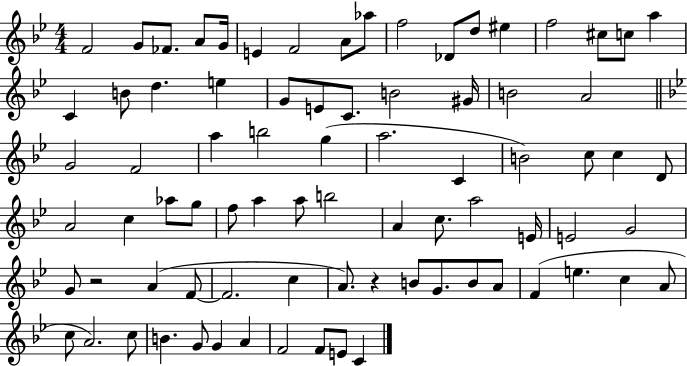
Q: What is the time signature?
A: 4/4